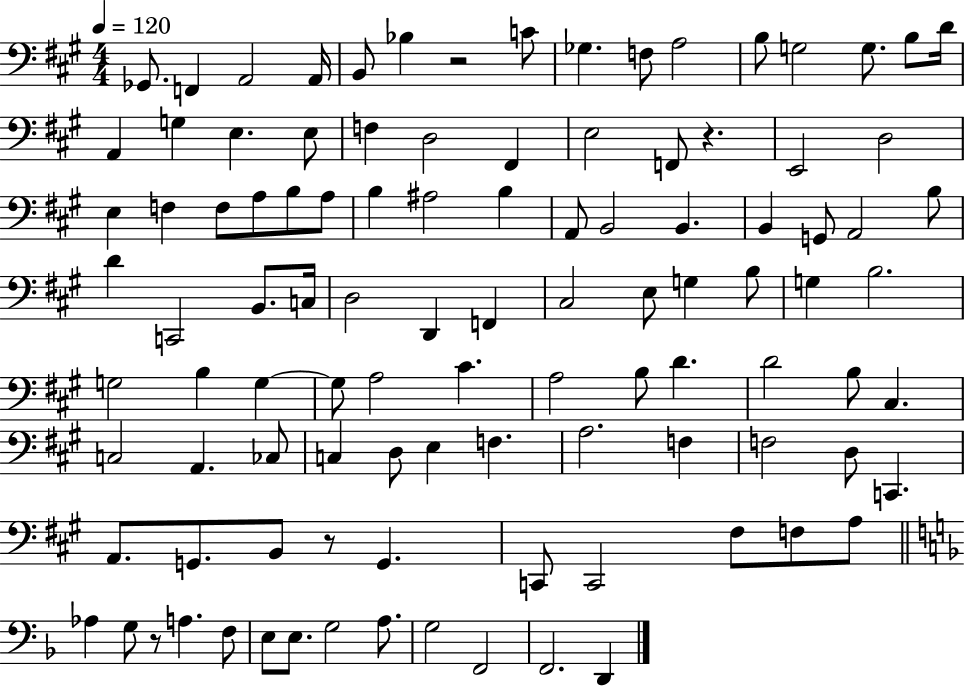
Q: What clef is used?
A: bass